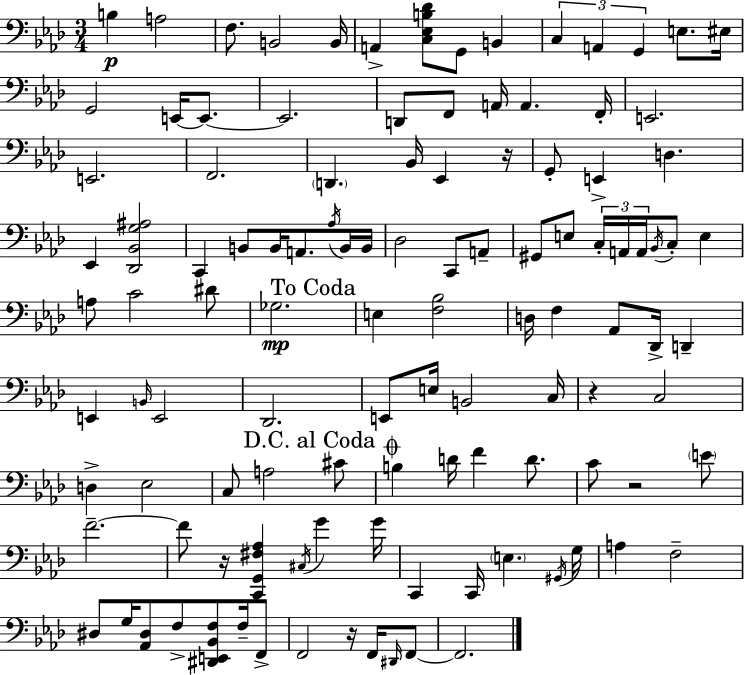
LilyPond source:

{
  \clef bass
  \numericTimeSignature
  \time 3/4
  \key aes \major
  b4\p a2 | f8. b,2 b,16 | a,4-> <c ees b des'>8 g,8 b,4 | \tuplet 3/2 { c4 a,4 g,4 } e8. eis16 | \break g,2 e,16~ e,8.~ | e,2. | d,8 f,8 a,16 a,4. f,16-. | e,2. | \break e,2. | f,2. | \parenthesize d,4. bes,16 ees,4 r16 | g,8-. e,4-> d4. | \break ees,4 <des, bes, g ais>2 | c,4 b,8 b,16 a,8. \acciaccatura { aes16 } b,16 b,16 | des2 c,8 a,8-- | gis,8 e8 \tuplet 3/2 { c16-. a,16 a,16 } \acciaccatura { bes,16 } c8-. e4 | \break a8 c'2 dis'8 | ges2.\mp | \once \override Score.RehearsalMark.break-visibility = #begin-of-line-invisible \once \override Score.RehearsalMark.self-alignment-X = #RIGHT \mark "To Coda" e4 <f bes>2 | d16 f4 aes,8 des,16-> d,4-- | \break e,4 \grace { b,16 } e,2 | des,2. | e,8 e16 b,2 c16 | r4 c2 | \break d4-> ees2 | c8 a2 cis'8 | \once \override Score.RehearsalMark.break-visibility = #begin-of-line-invisible \once \override Score.RehearsalMark.self-alignment-X = #RIGHT \mark "D.C. al Coda" <>^\markup { \musicglyph "scripts.coda" } b4 d'16 f'4 d'8. | c'8 r2 \parenthesize e'8 | \break f'2.--~ | f'8 r16 <c, g, fis aes>4 \acciaccatura { cis16 } g'4 g'16 | c,4 c,16 \parenthesize e4. \acciaccatura { gis,16 } g16 | a4 f2-- | \break dis8 g16 <aes, dis>8 f8-> <dis, e, bes, f>8 f16-- f,8-> | f,2 r16 f,16 \grace { dis,16 } f,8~ | f,2. | \bar "|."
}